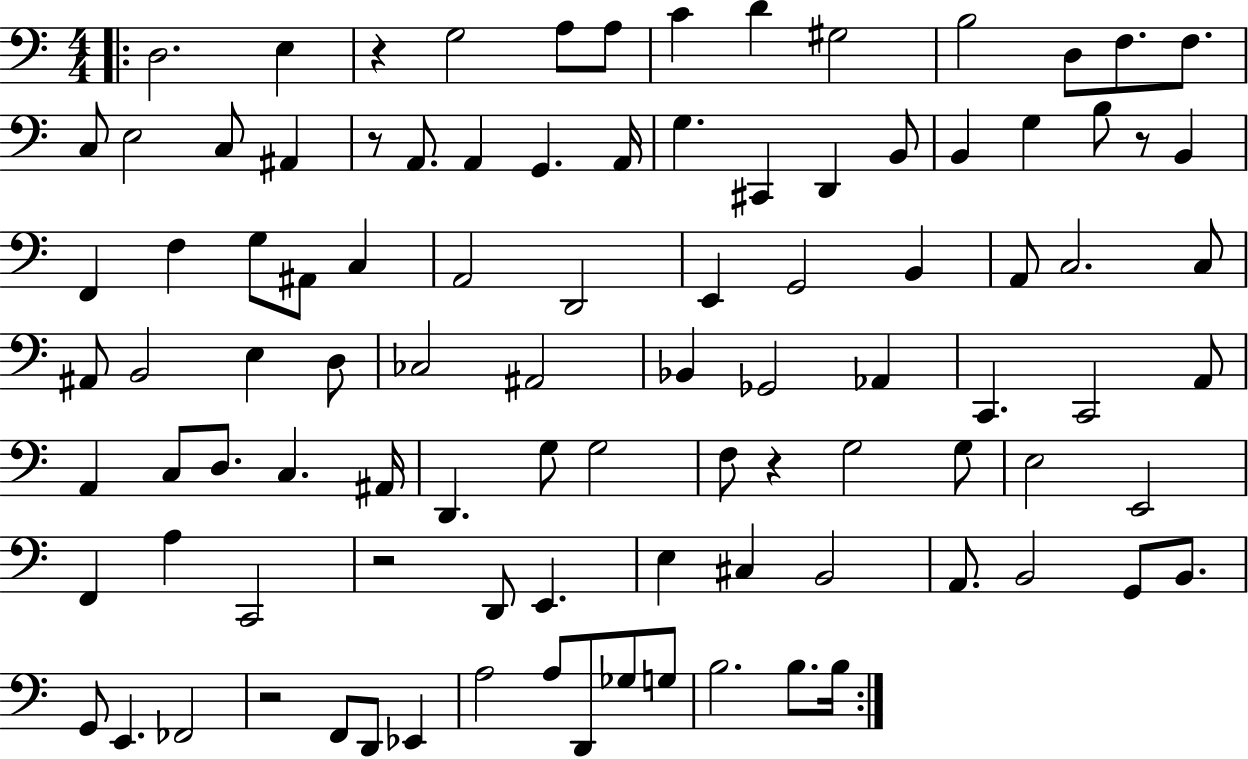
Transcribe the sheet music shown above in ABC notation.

X:1
T:
M:4/4
L:1/8
K:C clef=bass
|: D,6 E,2 | z2 G,4 A, A, | C2 D2 ^G,4 | B,4 D, F,3/2 F,3/2 |
C, E,4 C, ^A,,2 | z A,,3/2 A,,2 G,,3 A,,/2 | G,3 ^C,,2 D,,2 B,, | B,,2 G,2 B, z B,,2 |
F,,2 F,2 G, ^A,, C,2 | A,,4 D,,4 | E,,2 G,,4 B,,2 | A,, C,6 C, |
^A,, B,,4 E,2 D, | _C,4 ^A,,4 | _B,,2 _G,,4 _A,,2 | C,,3 C,,4 A,, |
A,,2 C, D,3/2 C,3 ^A,,/2 | D,,3 G, G,4 | F, z2 G,4 G, | E,4 E,,4 |
F,,2 A,2 C,,4 | z4 D,, E,,3 | E,2 ^C,2 B,,4 | A,,3/2 B,,4 G,, B,,3/2 |
G,, E,,3 _F,,4 | z4 F,, D,, _E,,2 | A,4 A, D,, _G, =G, | B,6 B,3/2 B,/2 :|